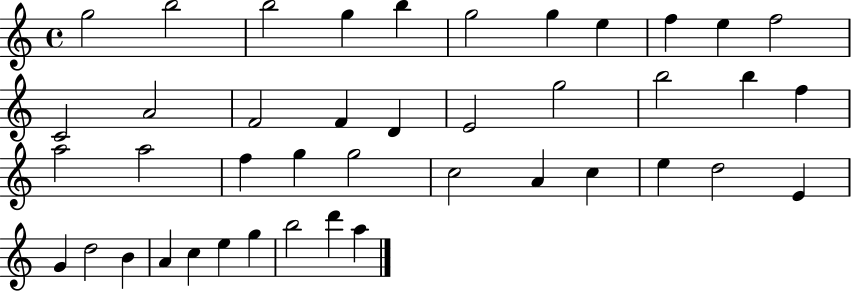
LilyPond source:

{
  \clef treble
  \time 4/4
  \defaultTimeSignature
  \key c \major
  g''2 b''2 | b''2 g''4 b''4 | g''2 g''4 e''4 | f''4 e''4 f''2 | \break c'2 a'2 | f'2 f'4 d'4 | e'2 g''2 | b''2 b''4 f''4 | \break a''2 a''2 | f''4 g''4 g''2 | c''2 a'4 c''4 | e''4 d''2 e'4 | \break g'4 d''2 b'4 | a'4 c''4 e''4 g''4 | b''2 d'''4 a''4 | \bar "|."
}